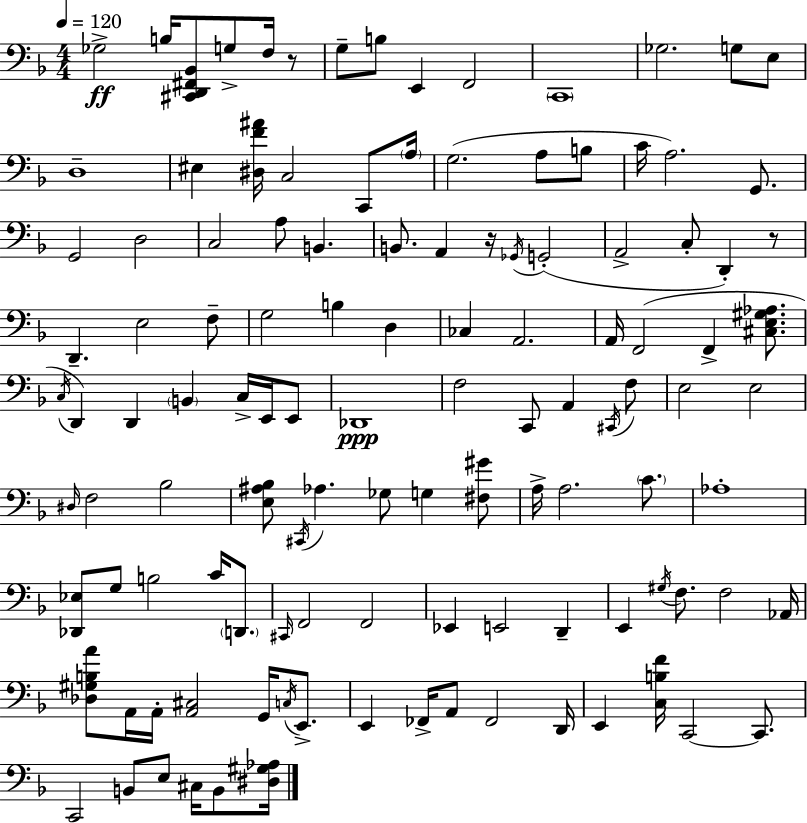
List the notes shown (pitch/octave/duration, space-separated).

Gb3/h B3/s [C#2,D2,F#2,Bb2]/e G3/e F3/s R/e G3/e B3/e E2/q F2/h C2/w Gb3/h. G3/e E3/e D3/w E#3/q [D#3,F4,A#4]/s C3/h C2/e A3/s G3/h. A3/e B3/e C4/s A3/h. G2/e. G2/h D3/h C3/h A3/e B2/q. B2/e. A2/q R/s {Gb2/s} G2/h A2/h C3/e D2/q R/e D2/q. E3/h F3/e G3/h B3/q D3/q Cb3/q A2/h. A2/s F2/h F2/q [C#3,E3,G#3,Ab3]/e. {C3/s} D2/q D2/q B2/q C3/s E2/s E2/e Db2/w F3/h C2/e A2/q {C#2/s} F3/e E3/h E3/h {D#3/s} F3/h Bb3/h [E3,A#3,Bb3]/e {C#2/s} Ab3/q. Gb3/e G3/q [F#3,G#4]/e A3/s A3/h. C4/e. Ab3/w [Db2,Eb3]/e G3/e B3/h C4/s D2/e. {C#2/s} F2/h F2/h Eb2/q E2/h D2/q E2/q {G#3/s} F3/e. F3/h Ab2/s [Db3,G#3,B3,A4]/e A2/s A2/s [A2,C#3]/h G2/s {C3/s} E2/e. E2/q Fb2/s A2/e Fb2/h D2/s E2/q [C3,B3,F4]/s C2/h C2/e. C2/h B2/e E3/e C#3/s B2/e [D#3,G#3,Ab3]/s